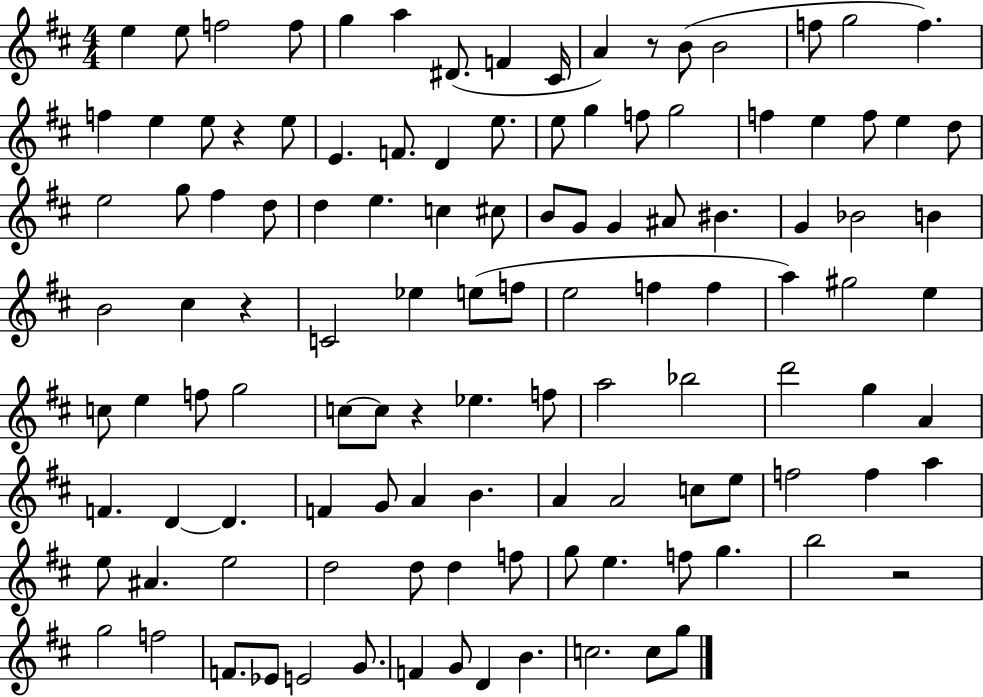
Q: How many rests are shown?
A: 5